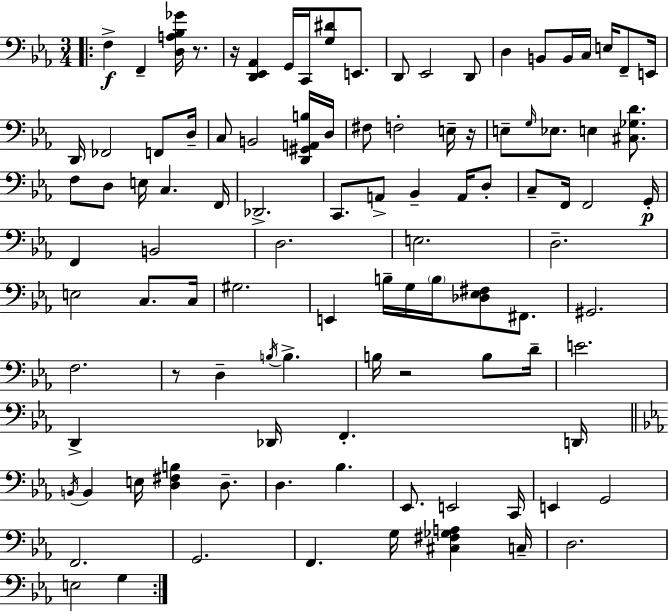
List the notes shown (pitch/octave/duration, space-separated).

F3/q F2/q [D3,A3,Bb3,Gb4]/s R/e. R/s [D2,Eb2,Ab2]/q G2/s C2/s [G3,D#4]/e E2/e. D2/e Eb2/h D2/e D3/q B2/e B2/s C3/s E3/s F2/e E2/s D2/s Fb2/h F2/e D3/s C3/e B2/h [D2,G#2,A2,B3]/s D3/s F#3/e F3/h E3/s R/s E3/e {G3/s} Eb3/e. E3/q [C#3,Gb3,D4]/e. F3/e D3/e E3/s C3/q. F2/s Db2/h. C2/e. A2/e Bb2/q A2/s D3/e C3/e F2/s F2/h G2/s F2/q B2/h D3/h. E3/h. D3/h. E3/h C3/e. C3/s G#3/h. E2/q B3/s G3/s B3/s [Db3,Eb3,F#3]/e F#2/e. G#2/h. F3/h. R/e D3/q {B3/s} B3/q. B3/s R/h B3/e D4/s E4/h. D2/q Db2/s F2/q. D2/s {B2/s} B2/q E3/s [D3,F#3,B3]/q D3/e. D3/q. Bb3/q. Eb2/e. E2/h C2/s E2/q G2/h F2/h. G2/h. F2/q. G3/s [C#3,F#3,Gb3,A3]/q C3/s D3/h. E3/h G3/q